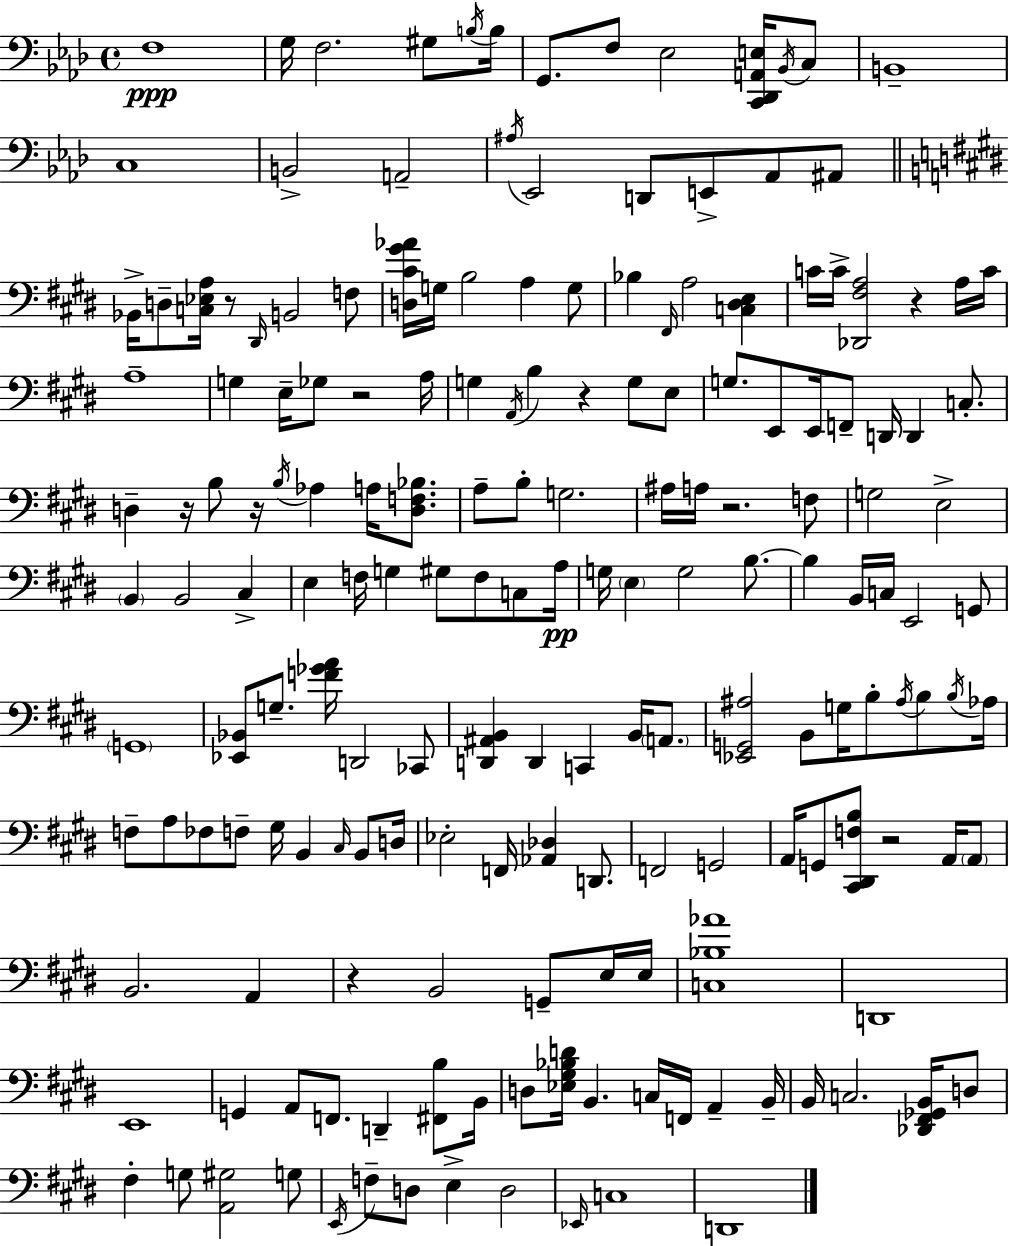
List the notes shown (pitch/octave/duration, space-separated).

F3/w G3/s F3/h. G#3/e {B3/s} B3/s G2/e. F3/e Eb3/h [C2,Db2,A2,E3]/s {Bb2/s} C3/e B2/w C3/w B2/h A2/h {A#3/s} Eb2/h D2/e E2/e Ab2/e A#2/e Bb2/s D3/e [C3,Eb3,A3]/s R/e {D#2/s} B2/h F3/e [D3,C#4,G#4,Ab4]/s G3/s B3/h A3/q G3/e Bb3/q {F#2/s} A3/h [C3,D#3,E3]/q C4/s C4/s [Db2,F#3,A3]/h R/q A3/s C4/s A3/w G3/q E3/s Gb3/e R/h A3/s G3/q {A2/s} B3/q R/q G3/e E3/e G3/e. E2/e E2/s F2/e D2/s D2/q C3/e. D3/q R/s B3/e R/s {B3/s} Ab3/q A3/s [D3,F3,Bb3]/e. A3/e B3/e G3/h. A#3/s A3/s R/h. F3/e G3/h E3/h B2/q B2/h C#3/q E3/q F3/s G3/q G#3/e F3/e C3/e A3/s G3/s E3/q G3/h B3/e. B3/q B2/s C3/s E2/h G2/e G2/w [Eb2,Bb2]/e G3/e. [F4,Gb4,A4]/s D2/h Cb2/e [D2,A#2,B2]/q D2/q C2/q B2/s A2/e. [Eb2,G2,A#3]/h B2/e G3/s B3/e {A#3/s} B3/e {B3/s} Ab3/s F3/e A3/e Fb3/e F3/e G#3/s B2/q {C#3/s} B2/e D3/s Eb3/h F2/s [Ab2,Db3]/q D2/e. F2/h G2/h A2/s G2/e [C#2,D#2,F3,B3]/e R/h A2/s A2/e B2/h. A2/q R/q B2/h G2/e E3/s E3/s [C3,Bb3,Ab4]/w D2/w E2/w G2/q A2/e F2/e. D2/q [F#2,B3]/e B2/s D3/e [Eb3,G#3,Bb3,D4]/s B2/q. C3/s F2/s A2/q B2/s B2/s C3/h. [Db2,F#2,Gb2,B2]/s D3/e F#3/q G3/e [A2,G#3]/h G3/e {E2/s} F3/e D3/e E3/q D3/h {Eb2/s} C3/w D2/w